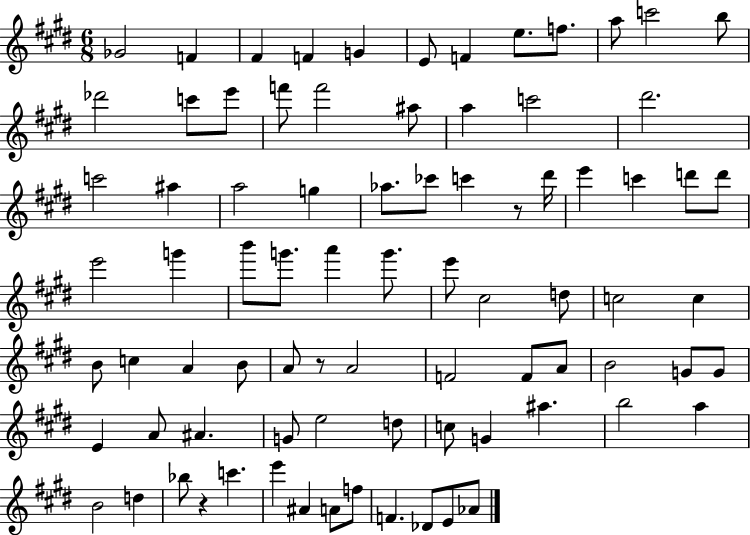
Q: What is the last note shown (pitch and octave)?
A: Ab4